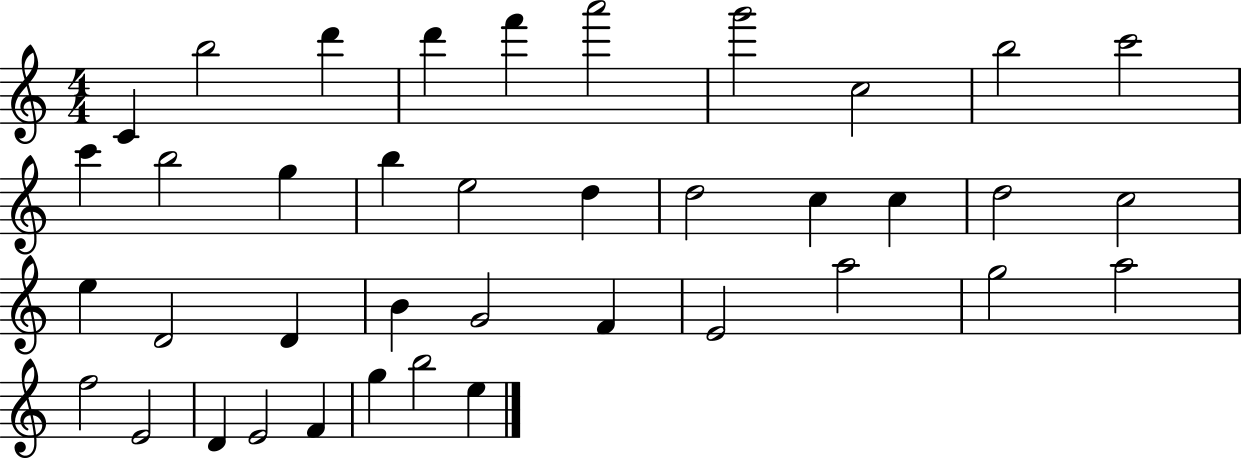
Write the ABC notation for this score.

X:1
T:
M:4/4
L:1/8
K:C
C2 b4 d'2 | d'2 f'2 a'4 | g'4 c4 | b4 c'4 |
c'2 b4 g2 | b2 e4 d2 | d4 c2 c2 | d4 c4 |
e2 D4 D2 | B2 G4 F2 | E4 a4 | g4 a4 |
f4 E4 | D2 E4 F2 | g2 b4 e2 |]